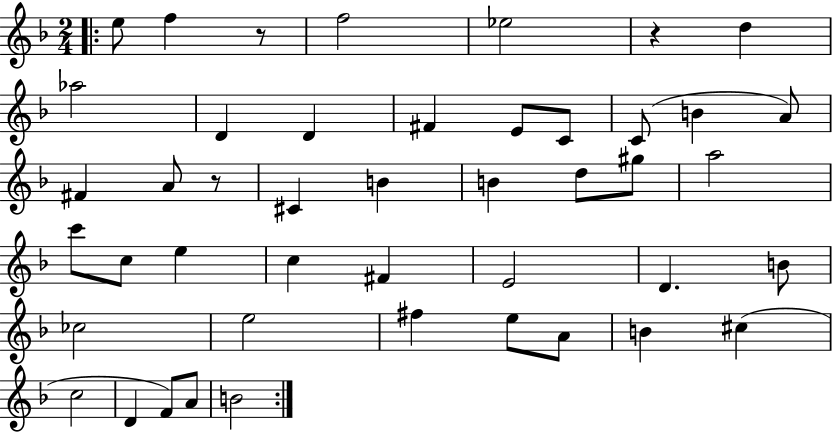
E5/e F5/q R/e F5/h Eb5/h R/q D5/q Ab5/h D4/q D4/q F#4/q E4/e C4/e C4/e B4/q A4/e F#4/q A4/e R/e C#4/q B4/q B4/q D5/e G#5/e A5/h C6/e C5/e E5/q C5/q F#4/q E4/h D4/q. B4/e Cb5/h E5/h F#5/q E5/e A4/e B4/q C#5/q C5/h D4/q F4/e A4/e B4/h